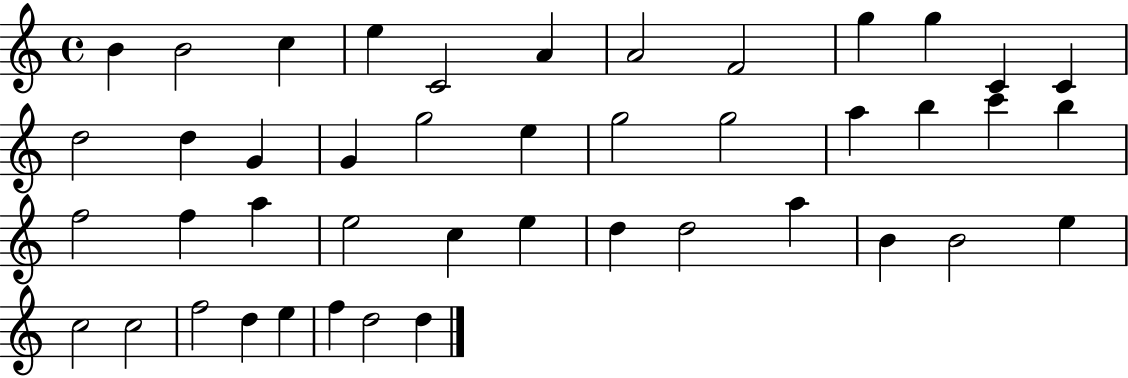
{
  \clef treble
  \time 4/4
  \defaultTimeSignature
  \key c \major
  b'4 b'2 c''4 | e''4 c'2 a'4 | a'2 f'2 | g''4 g''4 c'4 c'4 | \break d''2 d''4 g'4 | g'4 g''2 e''4 | g''2 g''2 | a''4 b''4 c'''4 b''4 | \break f''2 f''4 a''4 | e''2 c''4 e''4 | d''4 d''2 a''4 | b'4 b'2 e''4 | \break c''2 c''2 | f''2 d''4 e''4 | f''4 d''2 d''4 | \bar "|."
}